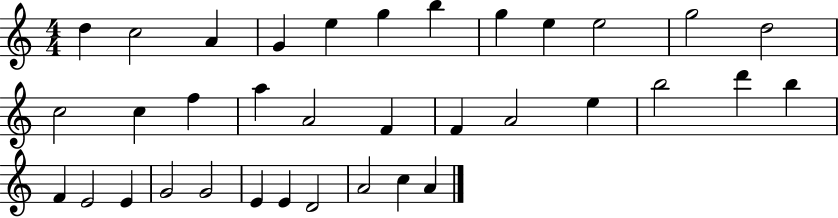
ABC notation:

X:1
T:
M:4/4
L:1/8
K:C
d2 c4 A2 | G2 e2 g2 b2 | g2 e2 e4 | g4 d4 |
c4 c2 f2 | a2 A4 F2 | F2 A4 e2 | b4 d'2 b2 |
F2 E4 E2 | G4 G4 | E2 E2 D4 | A4 c2 A2 |]